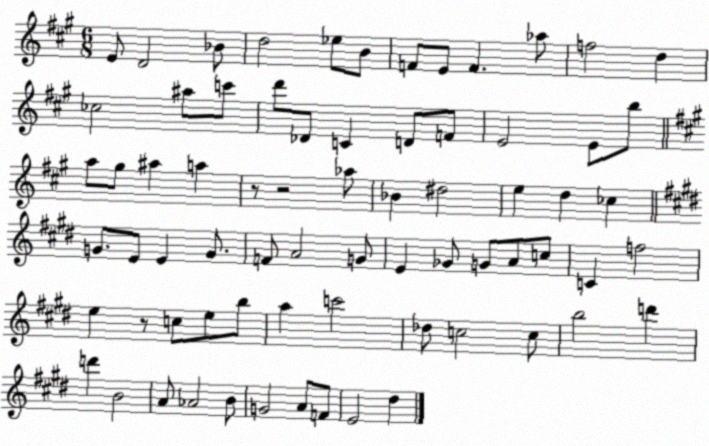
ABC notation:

X:1
T:
M:6/8
L:1/8
K:A
E D4 _B | d4 _e B | =F E =F3 _a | =f4 d2 |
_c4 ^a =c' | d' _D =C2 =D =F | E4 E b ||
K:A
a g ^a2 =a2 | z z4 _a | _B2 ^d4 | e2 d2 _c2 ||
K:E
=G3/2 E E2 =G3/2 | =F A4 =G | E2 _G =G A =c | =C2 =f4 |
e2 z =c e b | a2 =c'4 | _d =c4 =c | b4 =d'2 |
=d'2 B4 | A _A4 B | =G4 A =F | E4 d2 |]